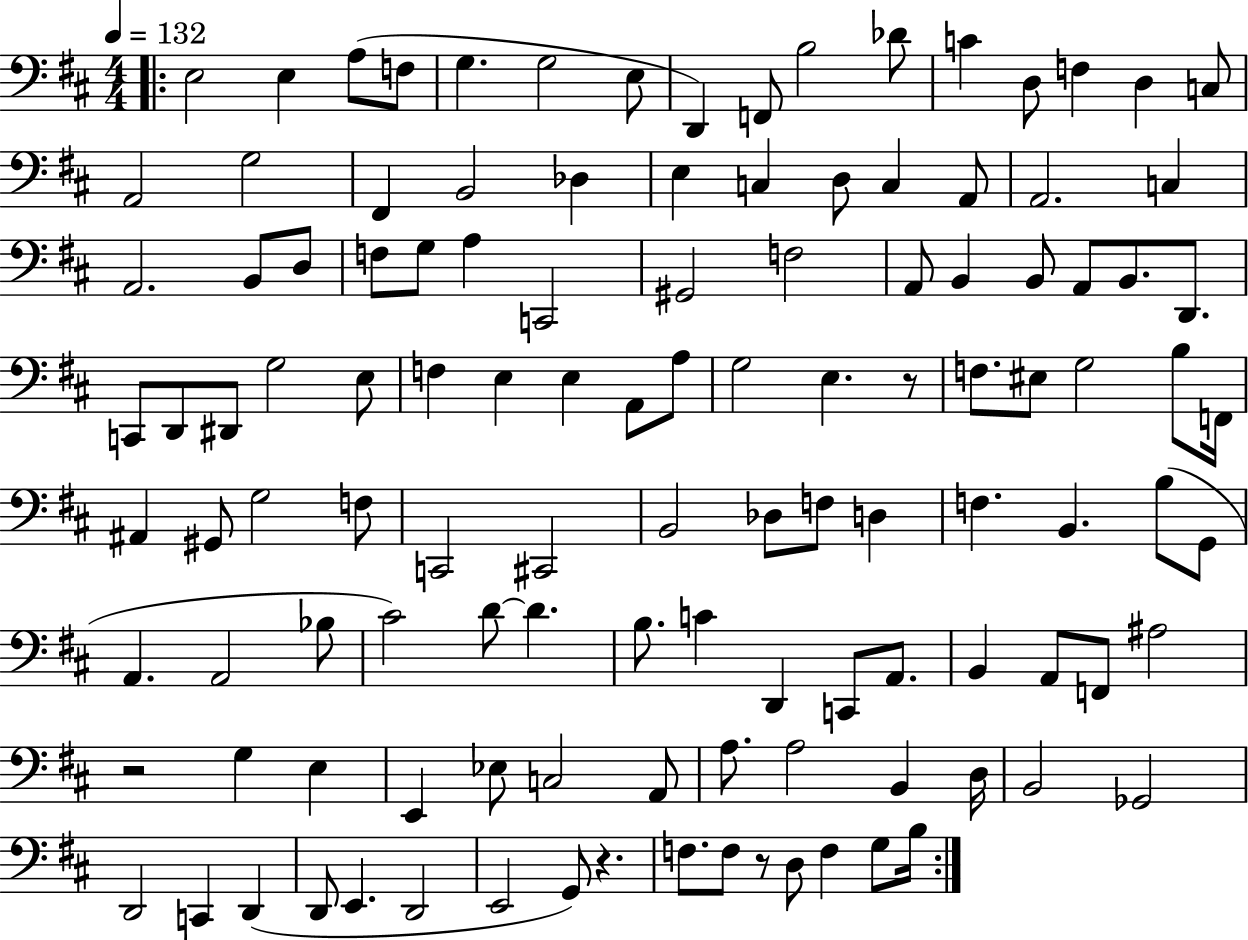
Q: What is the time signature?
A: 4/4